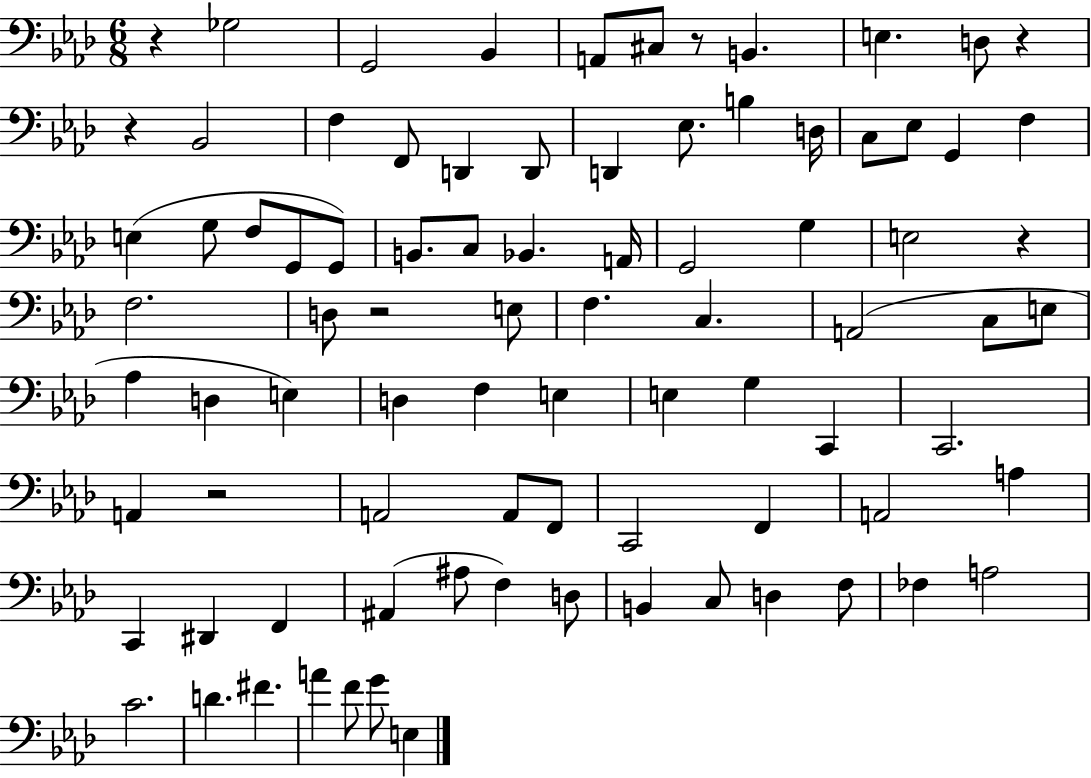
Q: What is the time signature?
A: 6/8